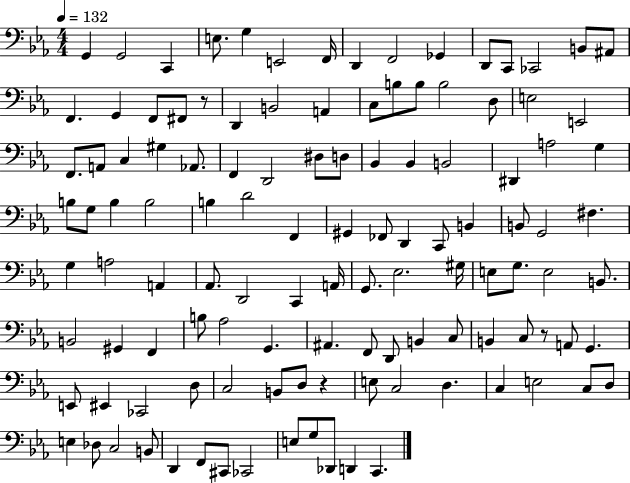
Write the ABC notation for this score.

X:1
T:
M:4/4
L:1/8
Q:1/4=132
K:Eb clef=bass
G,,2 G,,4 C,,2 | =E,3/2 G,2 =E,,4 F,,/2 | D,,2 F,,4 _G,,2 | D,, C,, _C,,4 =B,, ^A,, |
F,,3 G,,2 F,, ^F,, z | D,,2 =B,,4 =A,,2 | C, =B, =B, =B,4 D, | =E,4 =E,,4 |
F,,3/2 =A,, C,2 ^G,2 _A,,3/2 | F,,2 D,,4 ^D, =D, | B,,2 B,,2 =B,,4 | ^D,,2 =A,4 G,2 |
=B, G, =B,2 =B,4 | =B,2 D4 F,,2 | ^G,,2 _F,, D,,2 C,, =B,,2 | =B,, G,,4 ^F,3 |
G,2 =A,4 =A,,2 | A,,3/2 D,,4 C,,2 =A,,/2 | G,,3/2 E,6 ^G,/2 | =E, G,3/2 =E,4 =B,,3/2 |
=B,,4 ^G,,2 F,,2 | =B, A,4 G,,3 | ^A,,3 F,, D,, =B,,2 C, | =B,,2 C, z =A,, G,,3 |
=E,, ^E,,2 _C,,4 D, | C,4 =B,, D, z2 | =E, C,4 D,3 | C,2 =E,4 C, D, |
=E,2 _D, C,4 =B,, | D,,2 F,, ^C,, _C,,4 | =E, G, _D,, =D,,2 C,,3 |]